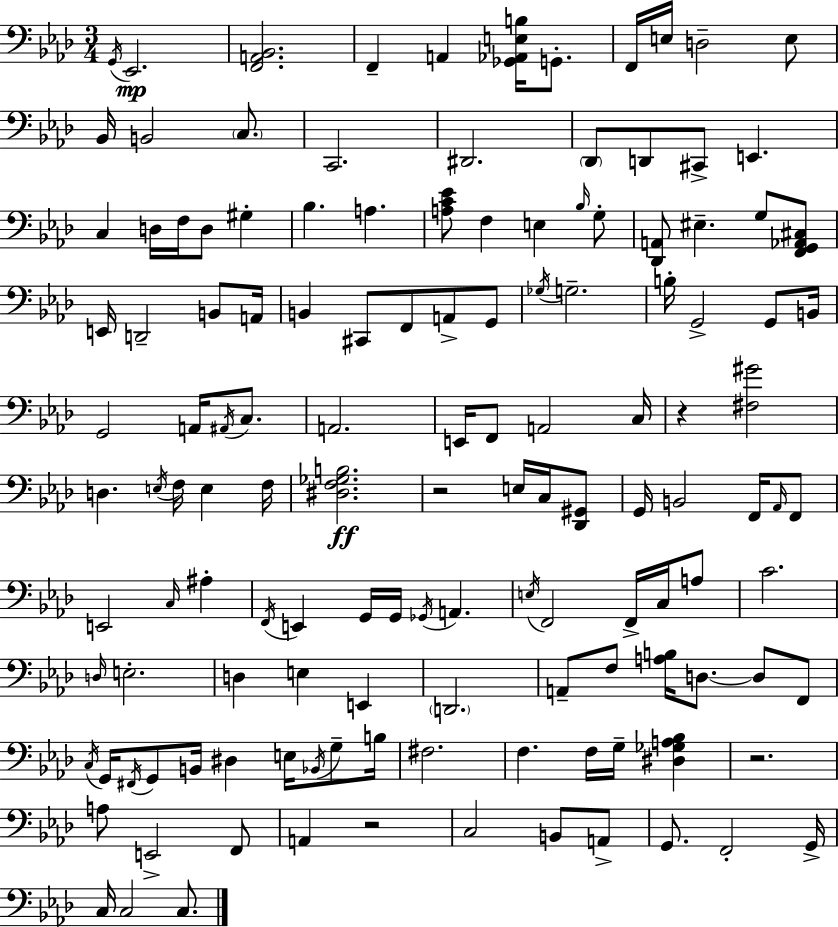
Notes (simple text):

{G2/s} Eb2/h. [F2,A2,Bb2]/h. F2/q A2/q [Gb2,Ab2,E3,B3]/s G2/e. F2/s E3/s D3/h E3/e Bb2/s B2/h C3/e. C2/h. D#2/h. Db2/e D2/e C#2/e E2/q. C3/q D3/s F3/s D3/e G#3/q Bb3/q. A3/q. [A3,C4,Eb4]/e F3/q E3/q {Bb3/s} G3/e [Db2,A2]/e E#3/q. G3/e [F2,G2,Ab2,C#3]/e E2/s D2/h B2/e A2/s B2/q C#2/e F2/e A2/e G2/e {Gb3/s} G3/h. B3/s G2/h G2/e B2/s G2/h A2/s {A#2/s} C3/e. A2/h. E2/s F2/e A2/h C3/s R/q [F#3,G#4]/h D3/q. {E3/s} F3/s E3/q F3/s [D#3,F3,Gb3,B3]/h. R/h E3/s C3/s [Db2,G#2]/e G2/s B2/h F2/s {Ab2/s} F2/e E2/h {C3/s} A#3/q {F2/s} E2/q G2/s G2/s {Gb2/s} A2/q. {E3/s} F2/h F2/s C3/s A3/e C4/h. {D3/s} E3/h. D3/q E3/q E2/q D2/h. A2/e F3/e [A3,B3]/s D3/e. D3/e F2/e {C3/s} G2/s {F#2/s} G2/e B2/s D#3/q E3/s {Bb2/s} G3/e B3/s F#3/h. F3/q. F3/s G3/s [D#3,Gb3,A3,Bb3]/q R/h. A3/e E2/h F2/e A2/q R/h C3/h B2/e A2/e G2/e. F2/h G2/s C3/s C3/h C3/e.